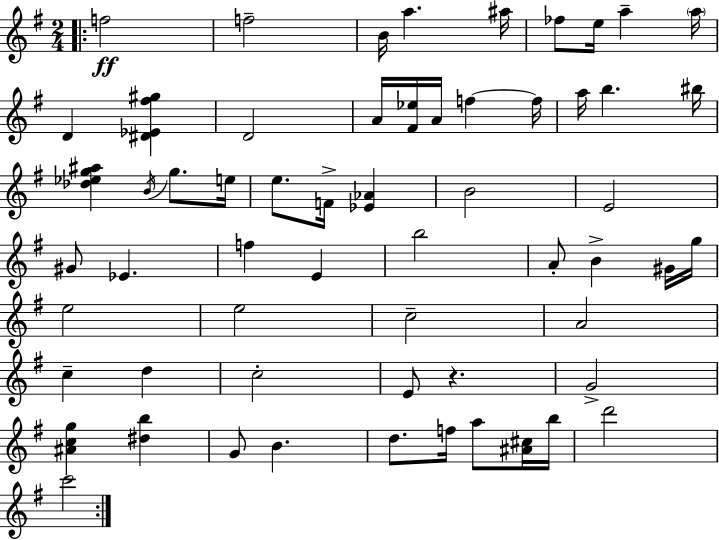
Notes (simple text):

F5/h F5/h B4/s A5/q. A#5/s Fb5/e E5/s A5/q A5/s D4/q [D#4,Eb4,F#5,G#5]/q D4/h A4/s [F#4,Eb5]/s A4/s F5/q F5/s A5/s B5/q. B#5/s [Db5,Eb5,G5,A#5]/q {B4/s} G5/e. E5/s E5/e. F4/s [Eb4,Ab4]/q B4/h E4/h G#4/e Eb4/q. F5/q E4/q B5/h A4/e B4/q G#4/s G5/s E5/h E5/h C5/h A4/h C5/q D5/q C5/h E4/e R/q. G4/h [A#4,C5,G5]/q [D#5,B5]/q G4/e B4/q. D5/e. F5/s A5/e [A#4,C#5]/s B5/s D6/h C6/h